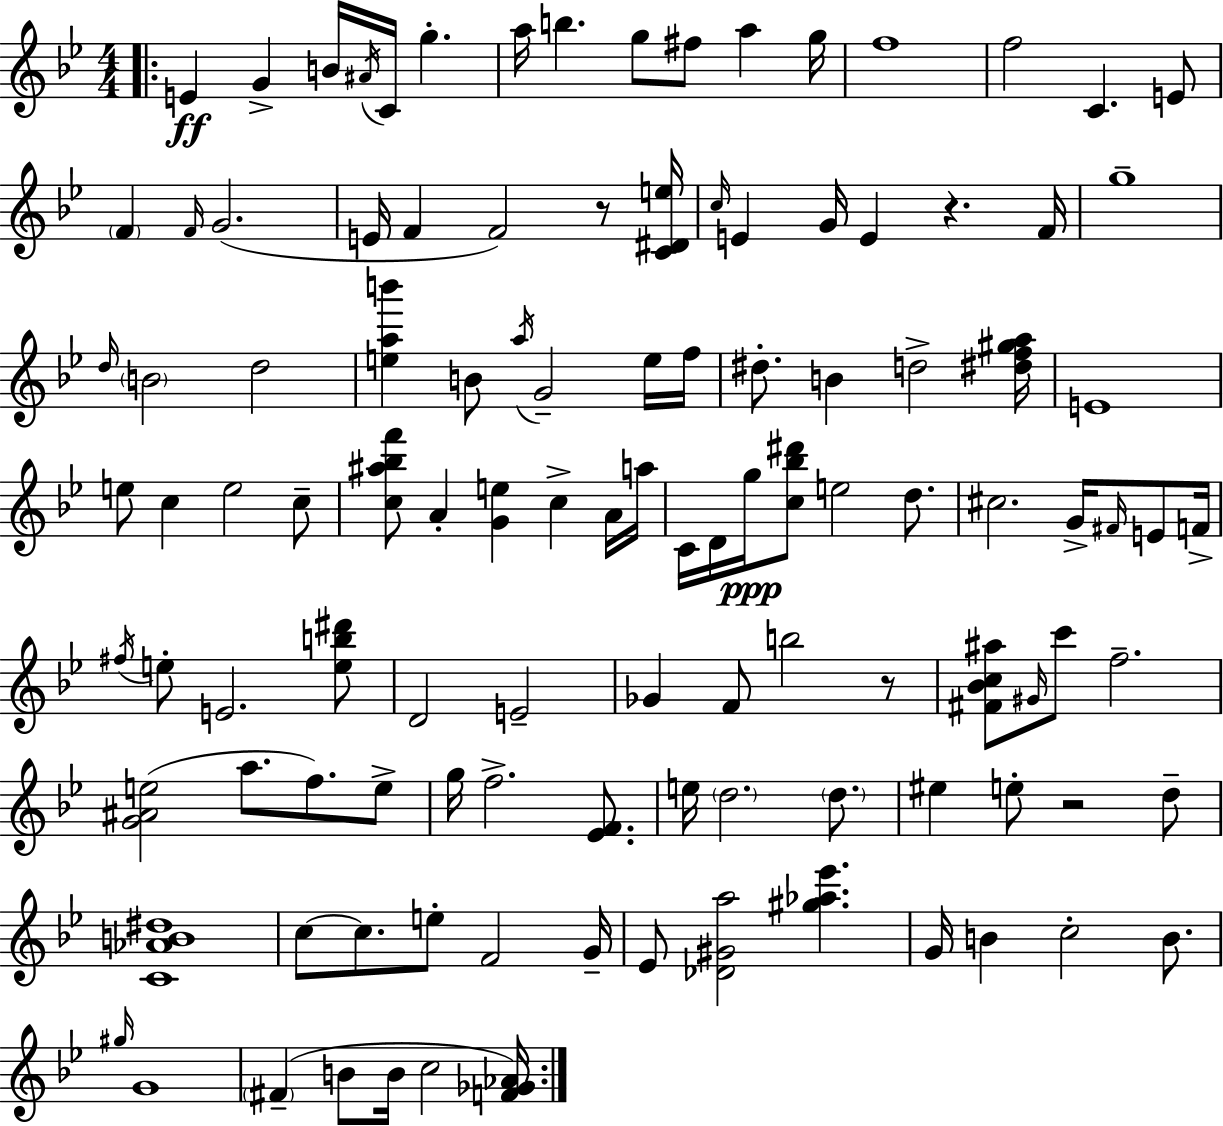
{
  \clef treble
  \numericTimeSignature
  \time 4/4
  \key bes \major
  \repeat volta 2 { \bar ".|:" e'4\ff g'4-> b'16 \acciaccatura { ais'16 } c'16 g''4.-. | a''16 b''4. g''8 fis''8 a''4 g''16 | f''1 | f''2 c'4. e'8 | \break \parenthesize f'4 \grace { f'16 } g'2.( | e'16 f'4 f'2) r8 <c' dis' e''>16 | \grace { c''16 } e'4 g'16 e'4 r4. f'16 | g''1-- | \break \grace { d''16 } \parenthesize b'2 d''2 | <e'' a'' b'''>4 b'8 \acciaccatura { a''16 } g'2-- e''16 f''16 | dis''8.-. b'4 d''2-> <dis'' f'' gis'' a''>16 | e'1 | \break e''8 c''4 e''2 c''8-- | <c'' ais'' bes'' f'''>8 a'4-. <g' e''>4 c''4-> a'16 a''16 | c'16 d'16 g''16\ppp <c'' bes'' dis'''>8 e''2 d''8. | cis''2. g'16-> \grace { fis'16 } e'8 f'16-> | \break \acciaccatura { fis''16 } e''8-. e'2. <e'' b'' dis'''>8 | d'2 e'2-- | ges'4 f'8 b''2 r8 | <fis' bes' c'' ais''>8 \grace { gis'16 } c'''8 f''2.-- | \break <g' ais' e''>2( a''8. f''8.) e''8-> | g''16 f''2.-> <ees' f'>8. | e''16 \parenthesize d''2. \parenthesize d''8. | eis''4 e''8-. r2 d''8-- | \break <c' aes' b' dis''>1 | c''8~ c''8. e''8-. f'2 g'16-- | ees'8 <des' gis' a''>2 <gis'' aes'' ees'''>4. | g'16 b'4 c''2-. b'8. | \break \grace { gis''16 } g'1 | \parenthesize fis'4--( b'8 b'16 c''2 <f' ges' aes'>16) | }
}